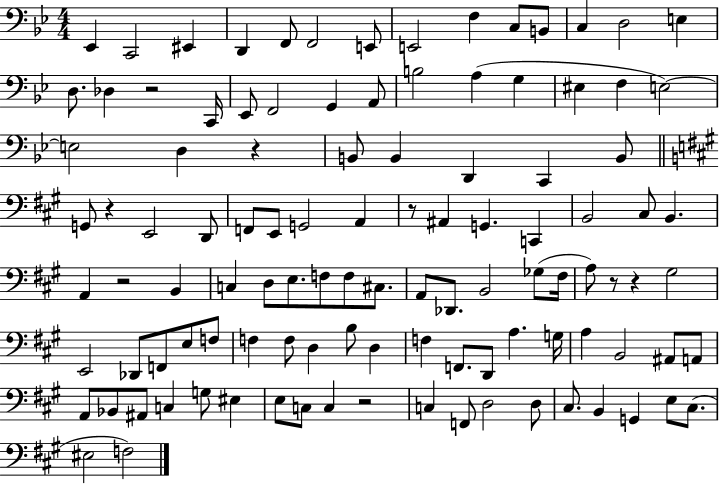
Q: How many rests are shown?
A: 8